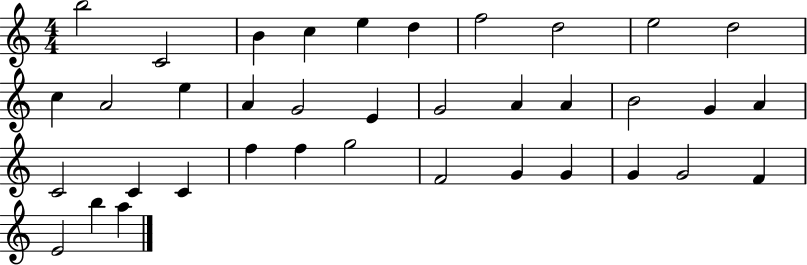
X:1
T:
M:4/4
L:1/8
K:C
b4 C4 | B2 c2 e2 d2 | f4 d4 | e4 d4 |
c2 A4 e2 | A2 G4 E2 | G4 A2 A2 | B4 G2 A2 |
C4 C2 C2 | f2 f2 g4 | F4 G2 G2 | G2 G4 F2 |
E4 b2 a2 |]